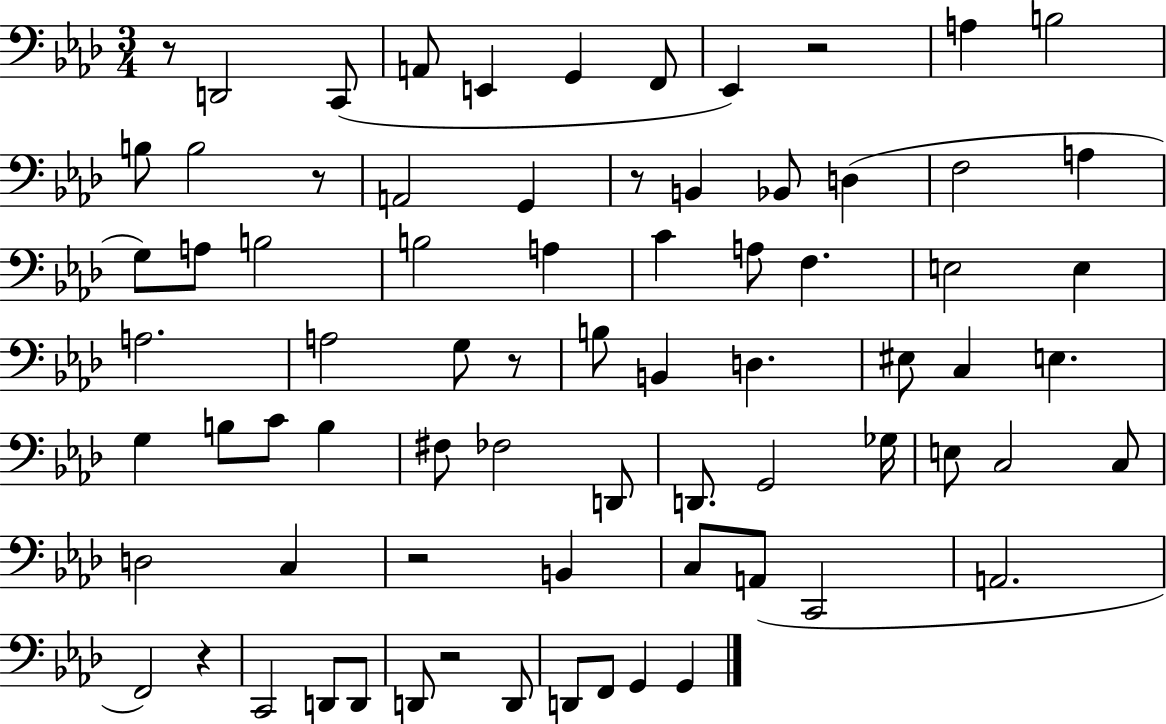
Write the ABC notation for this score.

X:1
T:
M:3/4
L:1/8
K:Ab clef=bass
z =D,,4 (C,, | =A,, =E,,2 G,,2 F,, | E,,2) z4 | =A,2 =B,4 |
=B, =B,4 z | =A,,4 G,,2 | z =B,,2 _B,, (=D,2 | F,4 =A,2 |
G,) =A, =B,4 | =B,4 =A,2 | C2 =A, F,3 | =E,4 =E,2 |
=A,6 | =A,4 G, z | =B, =B,,2 =D,3 | ^E, C,2 =E,3 |
G,2 =B, C =B,2 | ^F, _F,4 =D,, | =D,,3/2 G,,4 _G,/2 | =E, C,4 C, |
=D,4 C,2 | z4 =B,,2 | C, (=A,, C,,4 | =A,,6 |
F,,4) z2 | C,,4 =D,, =D,, | =D,, z4 =D,, | =D,, F,, G,,2 G,,2 |]